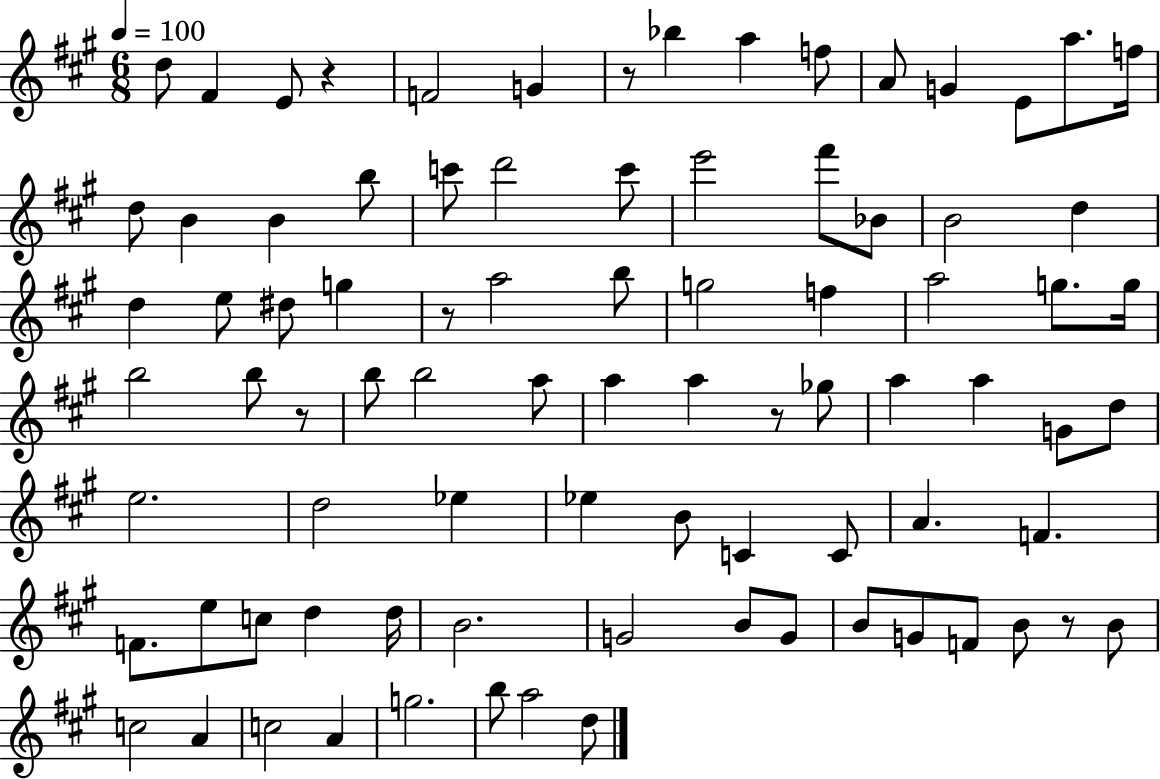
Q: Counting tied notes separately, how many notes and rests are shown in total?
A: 85